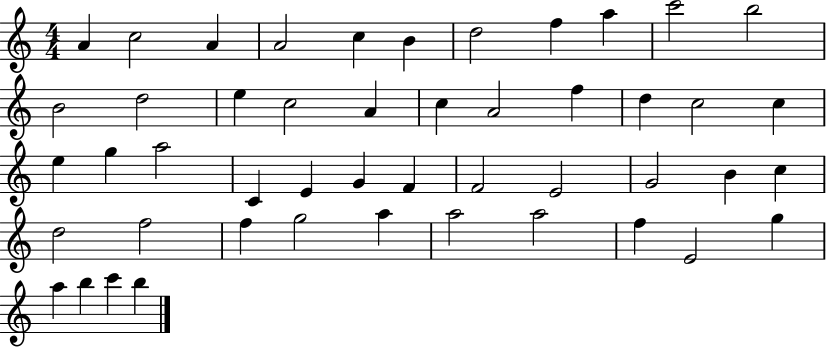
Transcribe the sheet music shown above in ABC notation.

X:1
T:
M:4/4
L:1/8
K:C
A2 c4 A2 | A4 c2 B2 | d4 f2 a2 | c'4 b4 |
B4 d4 | e2 c4 A2 | c2 A4 f2 | d2 c4 c2 |
e2 g2 a4 | C2 E2 G2 F2 | F4 E4 | G4 B2 c2 |
d4 f4 | f2 g4 a2 | a4 a4 | f2 E4 g2 |
a2 b2 c'2 b2 |]